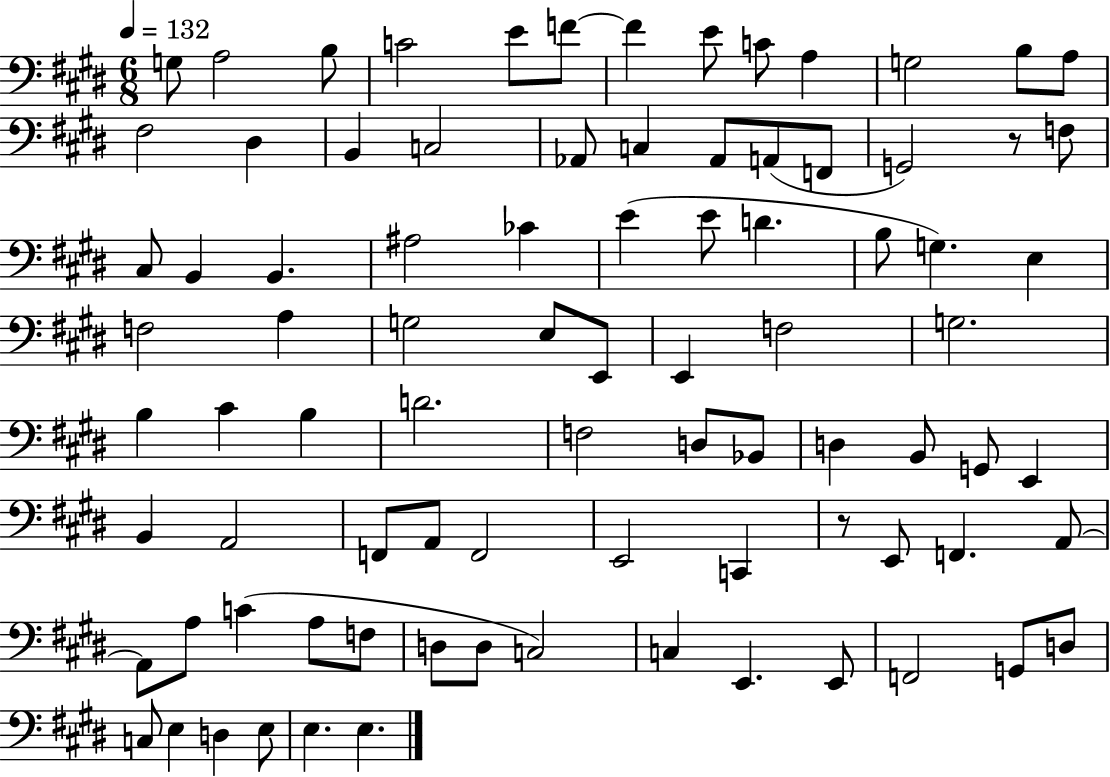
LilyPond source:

{
  \clef bass
  \numericTimeSignature
  \time 6/8
  \key e \major
  \tempo 4 = 132
  g8 a2 b8 | c'2 e'8 f'8~ | f'4 e'8 c'8 a4 | g2 b8 a8 | \break fis2 dis4 | b,4 c2 | aes,8 c4 aes,8 a,8( f,8 | g,2) r8 f8 | \break cis8 b,4 b,4. | ais2 ces'4 | e'4( e'8 d'4. | b8 g4.) e4 | \break f2 a4 | g2 e8 e,8 | e,4 f2 | g2. | \break b4 cis'4 b4 | d'2. | f2 d8 bes,8 | d4 b,8 g,8 e,4 | \break b,4 a,2 | f,8 a,8 f,2 | e,2 c,4 | r8 e,8 f,4. a,8~ | \break a,8 a8 c'4( a8 f8 | d8 d8 c2) | c4 e,4. e,8 | f,2 g,8 d8 | \break c8 e4 d4 e8 | e4. e4. | \bar "|."
}